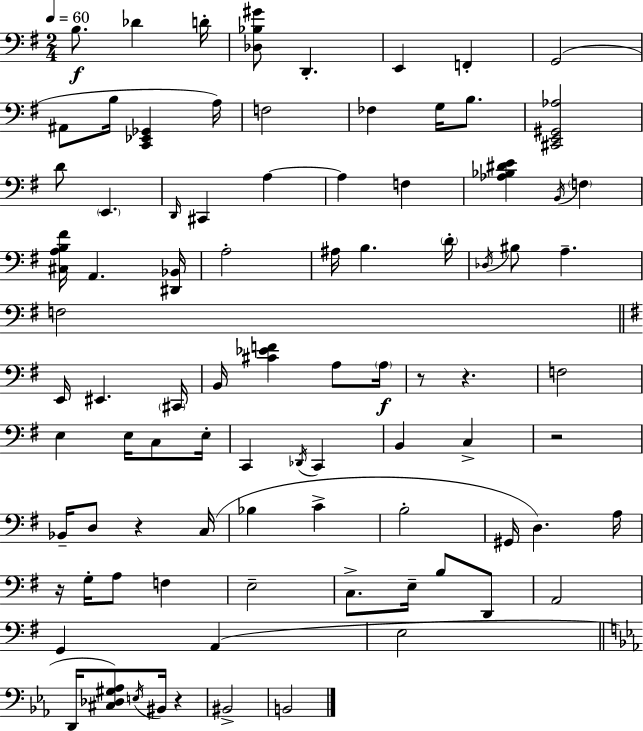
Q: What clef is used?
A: bass